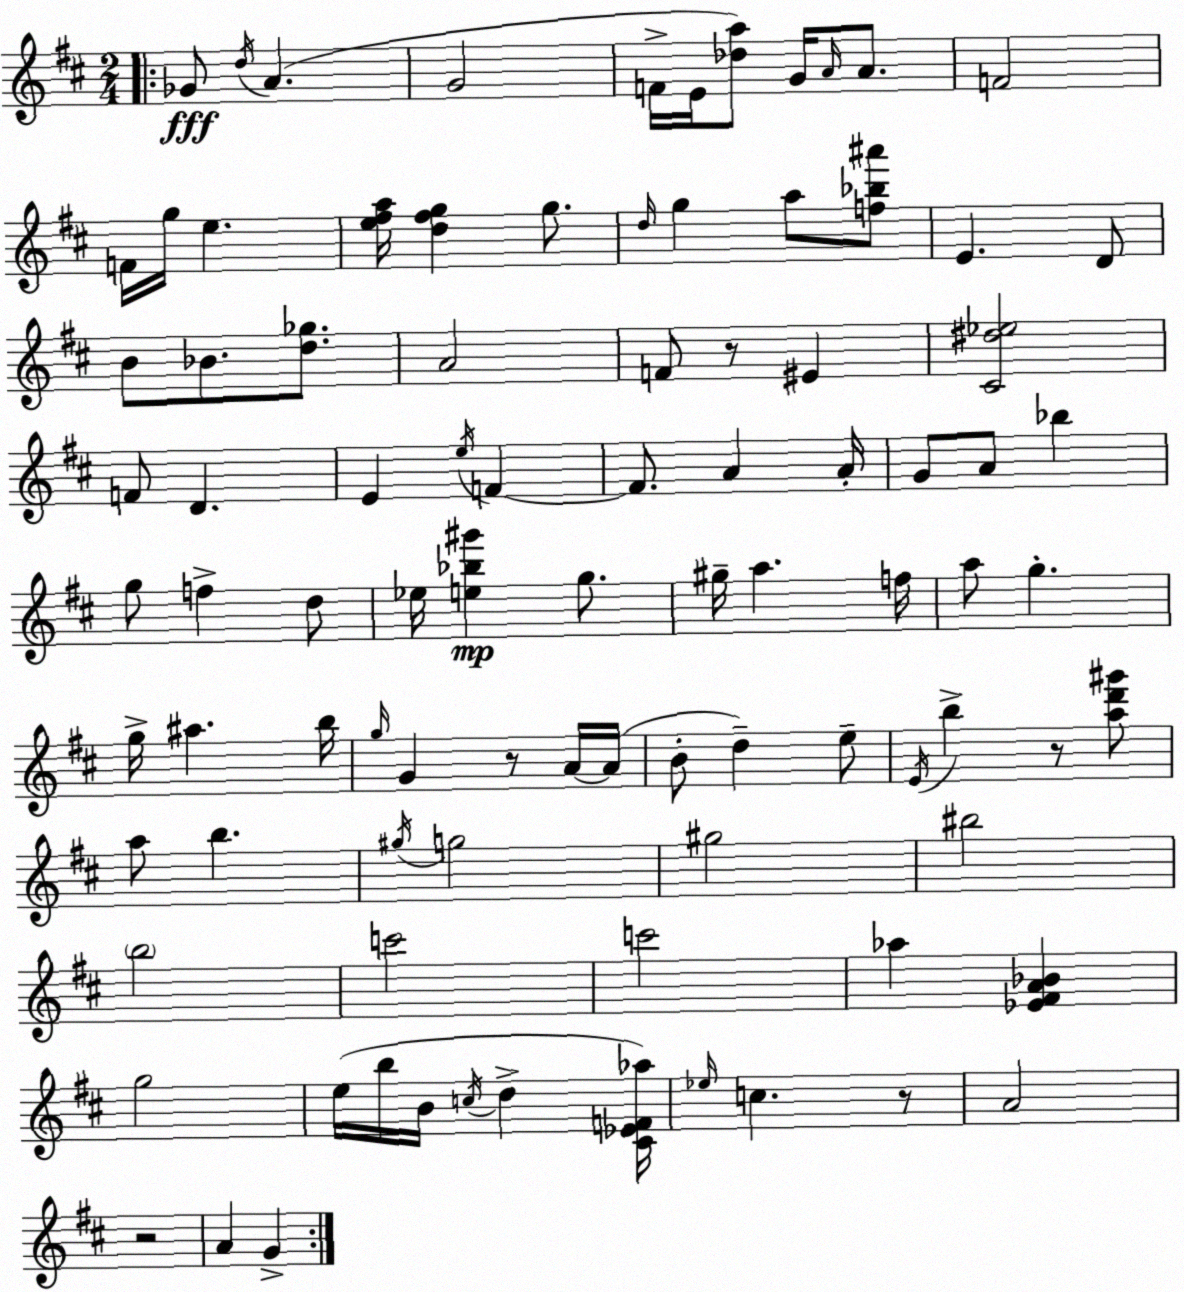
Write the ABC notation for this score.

X:1
T:
M:2/4
L:1/8
K:D
|: !fff!_G {/d/2} (A3 | G4 | !accent!=F/2 E/2 [_da]) G/2 {A/2} A3/2 | =F4 |
=F/2 g/2 e3 | [efa]/2 [dfg]2 g3/2 | {d/2} g2 a [=f_b^a'] | E3 D |
B _B3/2 [d_g]3/2 | A4 | =F z ^E2 | [C^d_e]4 |
=F D3 | E2 {/e/2} =F2- | =F3/2 A2 .A/2 | G A _b2 |
g !accent!=f2 d | _e/2 !mp![=e_b^g']2 =g3/2 | !tenuto!^g/2 a3 =f/2 | a .g3 |
!accent!g/2 ^a3 b/2 | {g/2} G2 z A/2- (A/2 | .B !tenuto!d2) !tenuto!e | {/E/2} !accent!b2 z [ad'^g'] |
a b3 | {/^g/2} =g4 | ^g4 | ^b4 |
b4 | =c'4 | =c'4 | _a2 [_EF=A_B]2 |
g4 | (e/2 b/2 B/2 {/=c/2} !accent!d2 [^C_E=F_a]/2) | {_e/2} =c3 z | A4 |
z4 | A2 !accent!G2 :|